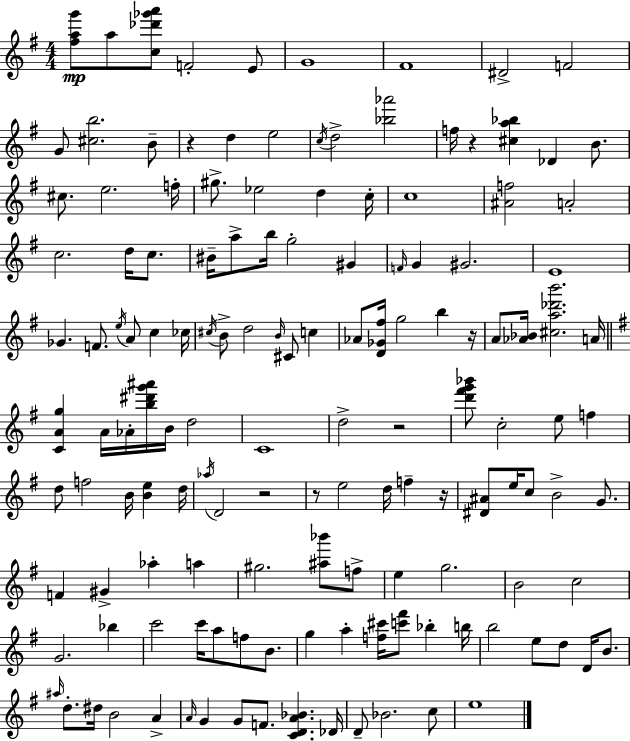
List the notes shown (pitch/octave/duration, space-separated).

[F#5,A5,G6]/e A5/e [C5,Db6,Gb6,A6]/e F4/h E4/e G4/w F#4/w D#4/h F4/h G4/e [C#5,B5]/h. B4/e R/q D5/q E5/h {C5/s} D5/h [Bb5,Ab6]/h F5/s R/q [C#5,A5,Bb5]/q Db4/q B4/e. C#5/e. E5/h. F5/s G#5/e. Eb5/h D5/q C5/s C5/w [A#4,F5]/h A4/h C5/h. D5/s C5/e. B#4/s A5/e B5/s G5/h G#4/q {F4/s} G4/q G#4/h. E4/w Gb4/q. F4/e. {E5/s} A4/e C5/q Cb5/s {C#5/s} B4/e D5/h {B4/s} C#4/e C5/q Ab4/e [D4,Gb4,F#5]/s G5/h B5/q R/s A4/e [Ab4,Bb4]/s [C#5,A5,Db6,B6]/h. A4/s [C4,A4,G5]/q A4/s Ab4/s [B5,D#6,G6,A#6]/s B4/s D5/h C4/w D5/h R/h [D6,F#6,G6,Bb6]/e C5/h E5/e F5/q D5/e F5/h B4/s [B4,E5]/q D5/s {Ab5/s} D4/h R/h R/e E5/h D5/s F5/q R/s [D#4,A#4]/e E5/s C5/e B4/h G4/e. F4/q G#4/q Ab5/q A5/q G#5/h. [A#5,Bb6]/e F5/e E5/q G5/h. B4/h C5/h G4/h. Bb5/q C6/h C6/s A5/e F5/e B4/e. G5/q A5/q [F5,C#6]/s [C6,F#6]/e Bb5/q B5/s B5/h E5/e D5/e D4/s B4/e. {A#5/s} D5/e. D#5/s B4/h A4/q {A4/s} G4/q G4/e F4/e. [C4,D4,A4,Bb4]/q. Db4/s D4/e Bb4/h. C5/e E5/w